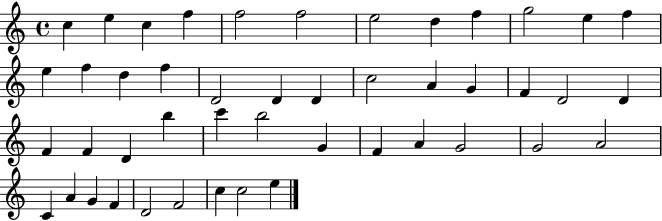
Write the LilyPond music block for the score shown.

{
  \clef treble
  \time 4/4
  \defaultTimeSignature
  \key c \major
  c''4 e''4 c''4 f''4 | f''2 f''2 | e''2 d''4 f''4 | g''2 e''4 f''4 | \break e''4 f''4 d''4 f''4 | d'2 d'4 d'4 | c''2 a'4 g'4 | f'4 d'2 d'4 | \break f'4 f'4 d'4 b''4 | c'''4 b''2 g'4 | f'4 a'4 g'2 | g'2 a'2 | \break c'4 a'4 g'4 f'4 | d'2 f'2 | c''4 c''2 e''4 | \bar "|."
}